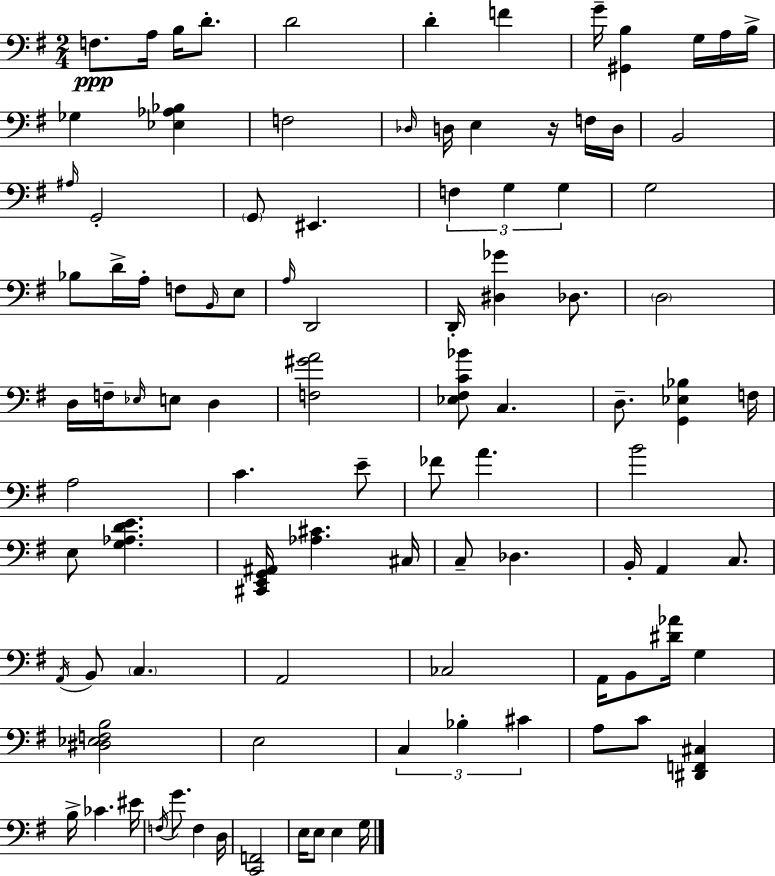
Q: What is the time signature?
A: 2/4